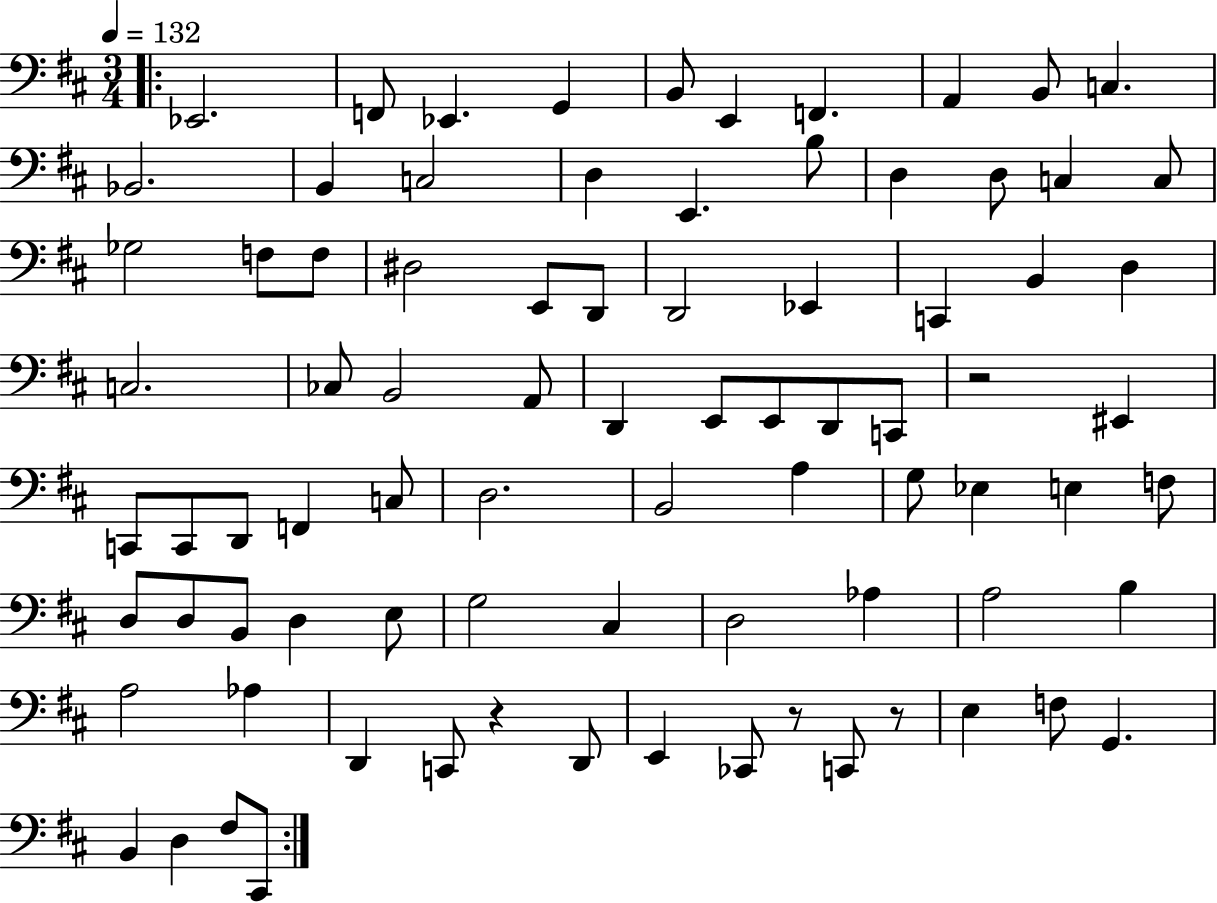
Eb2/h. F2/e Eb2/q. G2/q B2/e E2/q F2/q. A2/q B2/e C3/q. Bb2/h. B2/q C3/h D3/q E2/q. B3/e D3/q D3/e C3/q C3/e Gb3/h F3/e F3/e D#3/h E2/e D2/e D2/h Eb2/q C2/q B2/q D3/q C3/h. Cb3/e B2/h A2/e D2/q E2/e E2/e D2/e C2/e R/h E#2/q C2/e C2/e D2/e F2/q C3/e D3/h. B2/h A3/q G3/e Eb3/q E3/q F3/e D3/e D3/e B2/e D3/q E3/e G3/h C#3/q D3/h Ab3/q A3/h B3/q A3/h Ab3/q D2/q C2/e R/q D2/e E2/q Cb2/e R/e C2/e R/e E3/q F3/e G2/q. B2/q D3/q F#3/e C#2/e